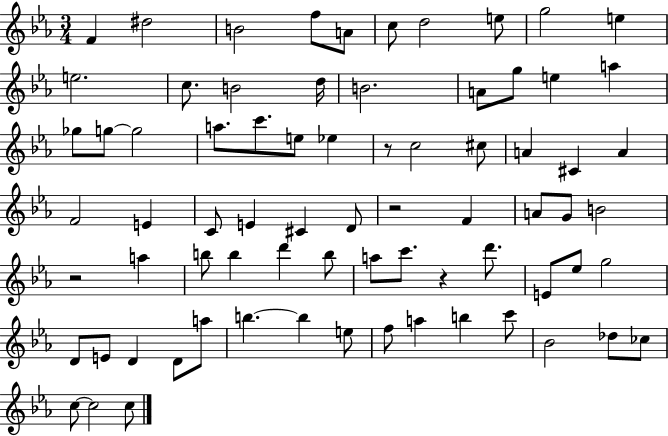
F4/q D#5/h B4/h F5/e A4/e C5/e D5/h E5/e G5/h E5/q E5/h. C5/e. B4/h D5/s B4/h. A4/e G5/e E5/q A5/q Gb5/e G5/e G5/h A5/e. C6/e. E5/e Eb5/q R/e C5/h C#5/e A4/q C#4/q A4/q F4/h E4/q C4/e E4/q C#4/q D4/e R/h F4/q A4/e G4/e B4/h R/h A5/q B5/e B5/q D6/q B5/e A5/e C6/e. R/q D6/e. E4/e Eb5/e G5/h D4/e E4/e D4/q D4/e A5/e B5/q. B5/q E5/e F5/e A5/q B5/q C6/e Bb4/h Db5/e Cb5/e C5/e C5/h C5/e